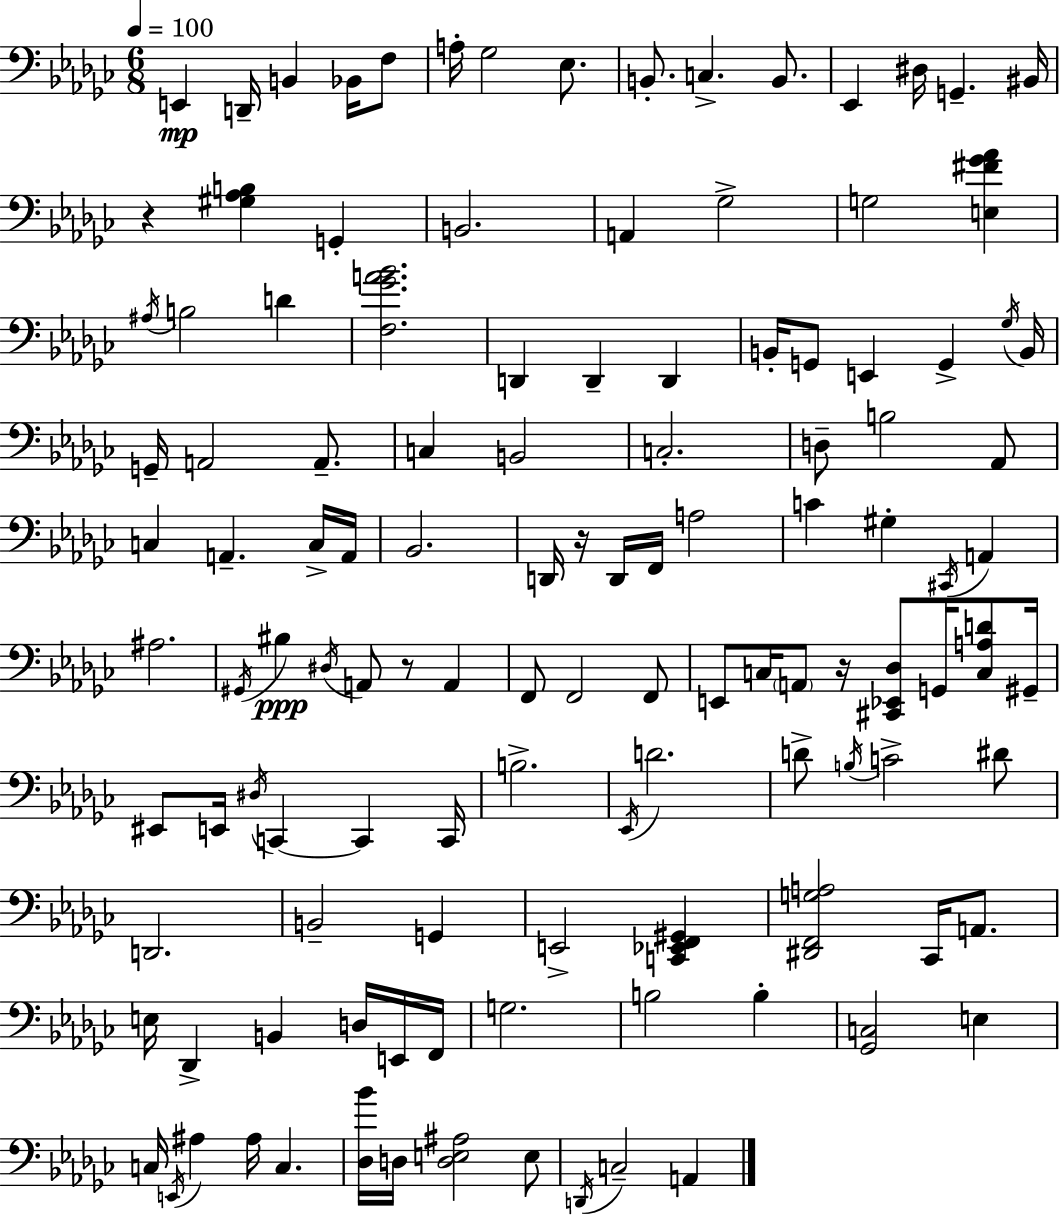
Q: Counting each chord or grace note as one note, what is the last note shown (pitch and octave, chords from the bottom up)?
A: A2